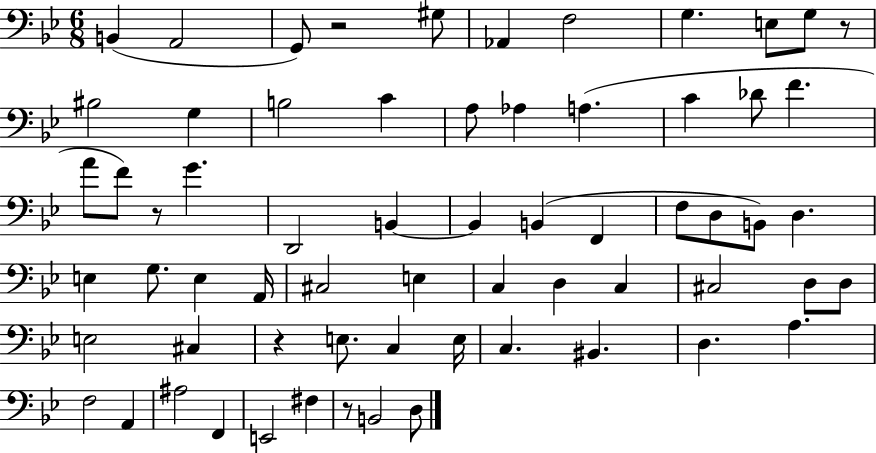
B2/q A2/h G2/e R/h G#3/e Ab2/q F3/h G3/q. E3/e G3/e R/e B#3/h G3/q B3/h C4/q A3/e Ab3/q A3/q. C4/q Db4/e F4/q. A4/e F4/e R/e G4/q. D2/h B2/q B2/q B2/q F2/q F3/e D3/e B2/e D3/q. E3/q G3/e. E3/q A2/s C#3/h E3/q C3/q D3/q C3/q C#3/h D3/e D3/e E3/h C#3/q R/q E3/e. C3/q E3/s C3/q. B#2/q. D3/q. A3/q. F3/h A2/q A#3/h F2/q E2/h F#3/q R/e B2/h D3/e